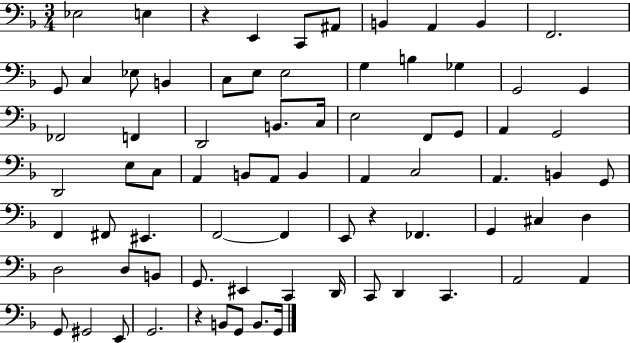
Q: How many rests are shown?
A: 3